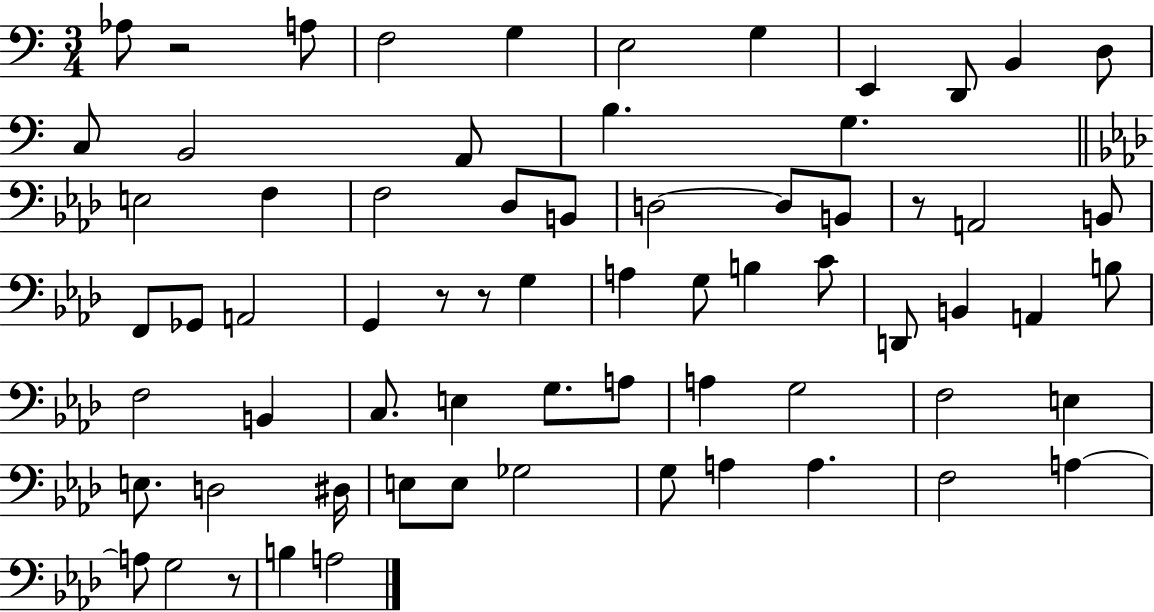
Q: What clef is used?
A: bass